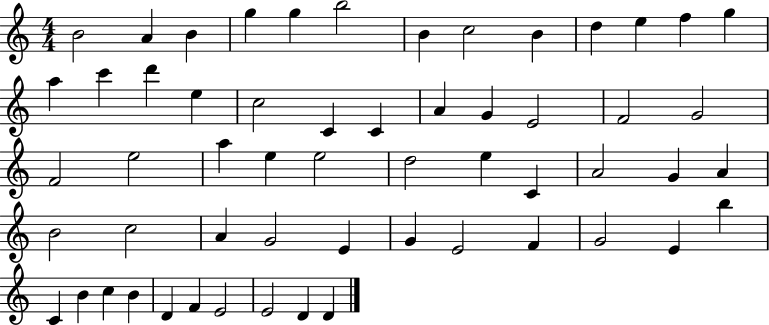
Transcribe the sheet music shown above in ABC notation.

X:1
T:
M:4/4
L:1/8
K:C
B4 A2 B2 | g2 g2 b4 | B2 c4 B2 | d2 e2 f2 g2 |
a2 c'2 d'2 e2 | c4 C2 C2 | A2 G2 E4 | F4 G4 |
F4 e4 | a2 e2 e4 | d4 e2 C2 | A4 G2 A2 |
B4 c4 | A2 G4 E2 | G2 E4 F2 | G4 E2 b2 |
C2 B2 c2 B2 | D2 F2 E4 | E4 D2 D2 |]